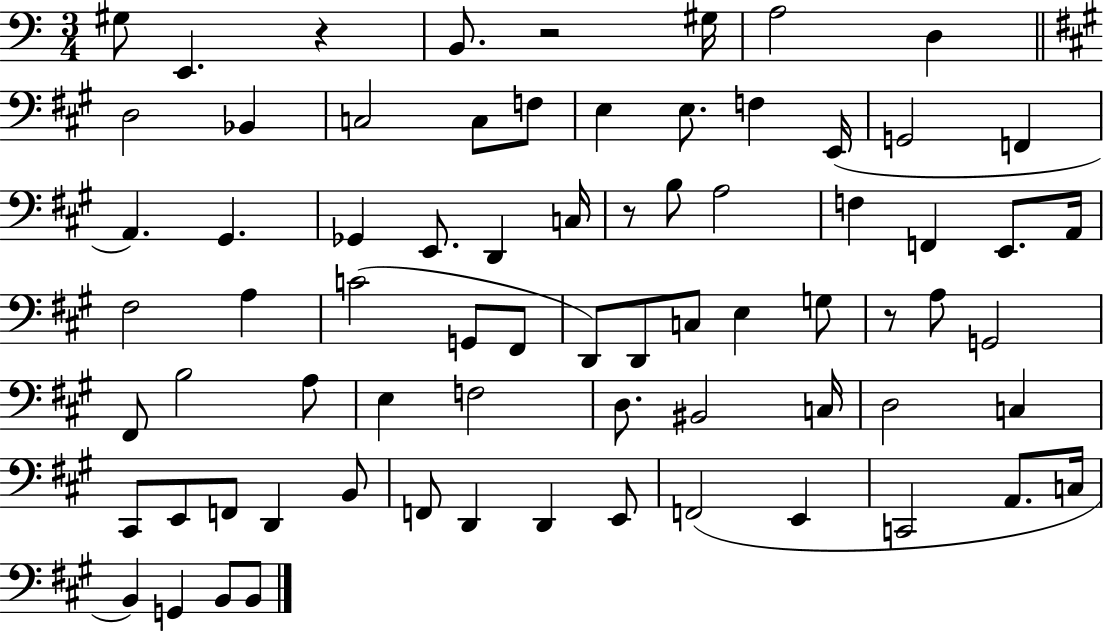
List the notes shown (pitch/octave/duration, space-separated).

G#3/e E2/q. R/q B2/e. R/h G#3/s A3/h D3/q D3/h Bb2/q C3/h C3/e F3/e E3/q E3/e. F3/q E2/s G2/h F2/q A2/q. G#2/q. Gb2/q E2/e. D2/q C3/s R/e B3/e A3/h F3/q F2/q E2/e. A2/s F#3/h A3/q C4/h G2/e F#2/e D2/e D2/e C3/e E3/q G3/e R/e A3/e G2/h F#2/e B3/h A3/e E3/q F3/h D3/e. B#2/h C3/s D3/h C3/q C#2/e E2/e F2/e D2/q B2/e F2/e D2/q D2/q E2/e F2/h E2/q C2/h A2/e. C3/s B2/q G2/q B2/e B2/e